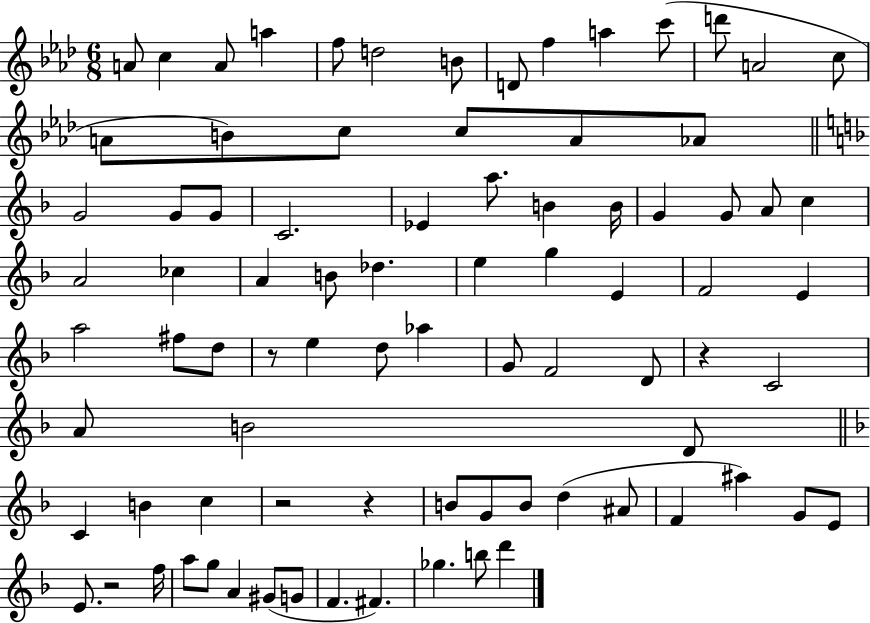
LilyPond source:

{
  \clef treble
  \numericTimeSignature
  \time 6/8
  \key aes \major
  a'8 c''4 a'8 a''4 | f''8 d''2 b'8 | d'8 f''4 a''4 c'''8( | d'''8 a'2 c''8 | \break a'8 b'8) c''8 c''8 a'8 aes'8 | \bar "||" \break \key d \minor g'2 g'8 g'8 | c'2. | ees'4 a''8. b'4 b'16 | g'4 g'8 a'8 c''4 | \break a'2 ces''4 | a'4 b'8 des''4. | e''4 g''4 e'4 | f'2 e'4 | \break a''2 fis''8 d''8 | r8 e''4 d''8 aes''4 | g'8 f'2 d'8 | r4 c'2 | \break a'8 b'2 d'8 | \bar "||" \break \key f \major c'4 b'4 c''4 | r2 r4 | b'8 g'8 b'8 d''4( ais'8 | f'4 ais''4) g'8 e'8 | \break e'8. r2 f''16 | a''8 g''8 a'4 gis'8( g'8 | f'4. fis'4.) | ges''4. b''8 d'''4 | \break \bar "|."
}